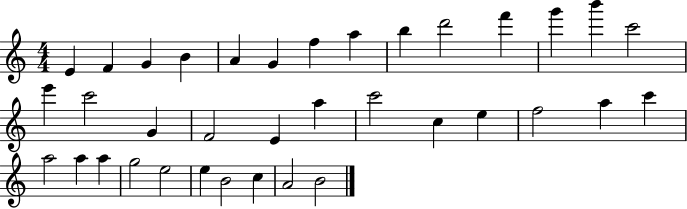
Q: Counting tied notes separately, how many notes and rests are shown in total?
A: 36